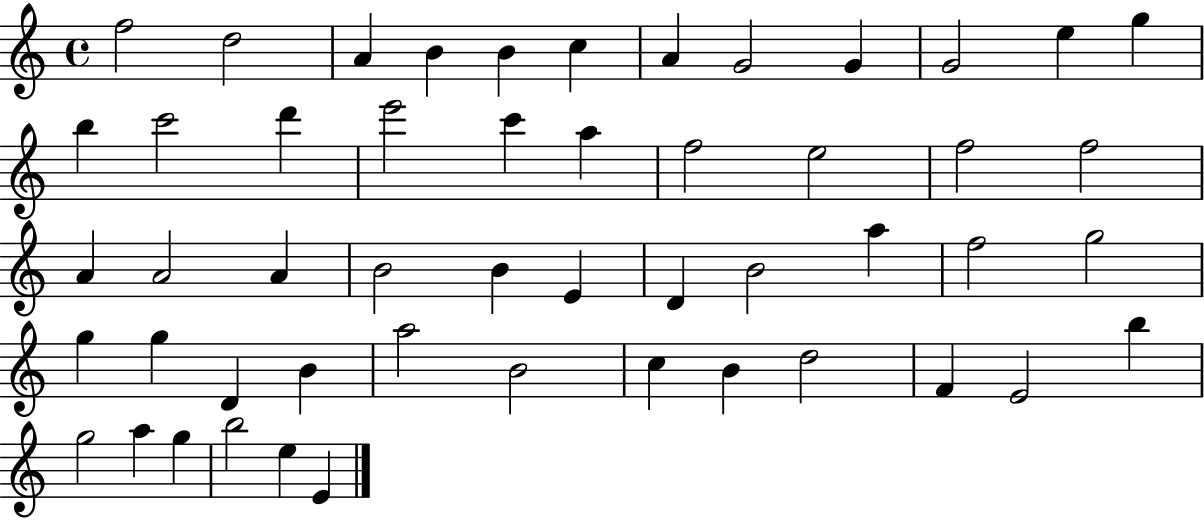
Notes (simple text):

F5/h D5/h A4/q B4/q B4/q C5/q A4/q G4/h G4/q G4/h E5/q G5/q B5/q C6/h D6/q E6/h C6/q A5/q F5/h E5/h F5/h F5/h A4/q A4/h A4/q B4/h B4/q E4/q D4/q B4/h A5/q F5/h G5/h G5/q G5/q D4/q B4/q A5/h B4/h C5/q B4/q D5/h F4/q E4/h B5/q G5/h A5/q G5/q B5/h E5/q E4/q